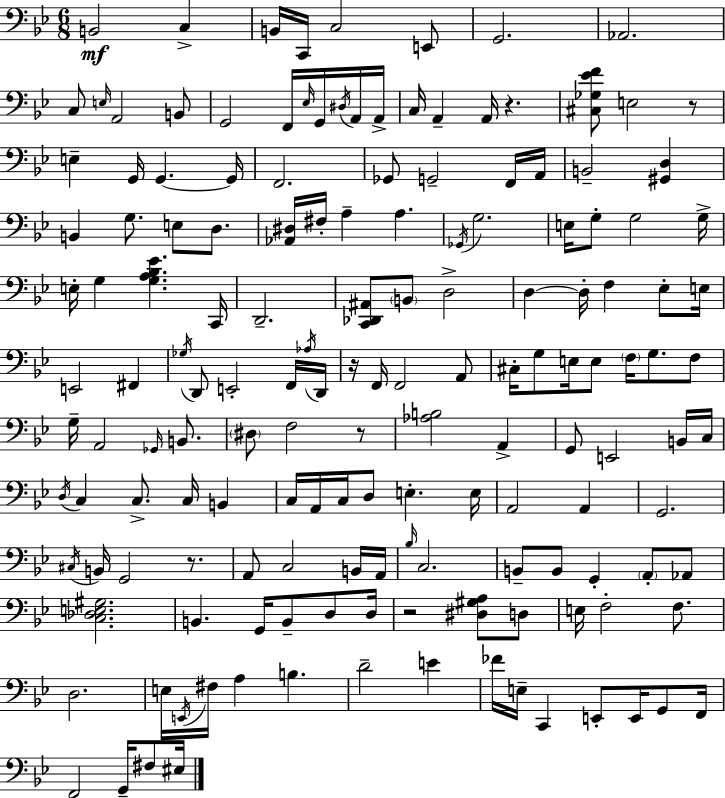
X:1
T:
M:6/8
L:1/8
K:Bb clef=bass
!mf!=B,,4 !accent!C,2 | =B,,/2 C,,/2 C,4 =E,, | G,,6 | _A,,6 |
C, {=E,/2} A,,4 =B,, | G,,4 F,,/2 {E,/2} G,,/2 {/^D,/2} A,,/2 !accent!A,,/2 | C,/2 !tenuto!A,,2 A,,/2 z3 | [^C,_G,EF] =E,4 z |
!tenuto!=E,2 G,,/2 G,,3- G,,/2 | F,,6 | _G,, !tenuto!=G,,4 F,,/2 A,,/2 | !tenuto!=B,,4 [^G,,D,]2 |
=B,,2 G,3/2 =E, D,3/2 | [_A,,^D,]/2 .^F,/2 !tenuto!=A,2 =A,3 | {/_G,,/2} =G,6 | =E,/2 .G, G,4 !accent!G,/2 |
.=E,/2 G,2 [G,A,B,_E]3 C,,/2 | !tenuto!D,,6 | [C,,_D,,^A,,] =B,, !accent!=D,4 | D,2- .D,/2 F,2 .E, =E,/2 |
=E,,4 ^F,,2 | {/_G,/2} D,, .=E,,4 F,,/2 {/_A,/2} D,,/2 | z/2 F,,/2 F,,4 A,, | .^C,/2 G, =E,/2 =E, F,/2 G,3/2 F, |
!tenuto!G,/2 A,,4 {_G,,/2} =B,,3/2 | ^D, F,4 z | [_A,=B,]4 !accent!=A,,2 | G,, =E,,4 =B,,/2 C,/2 |
{/D,/2} C,2 !accent!C,3/2 C,/2 =B,,2 | C,/2 A,,/2 C,/2 D, .=E,3 =E,/2 | A,,4 A,,2 | G,,6 |
{/^C,/2} =B,,/2 G,,4 z3/2 | A,, C,4 =B,,/2 A,,/2 | {B,/2} C,6 | !tenuto!=B,, =B,, .G,,2 .A,, _A,, |
[C,_D,=E,^G,]6 | =B,,3 G,,/2 !tenuto!=B,, D, D,/2 | z4 [^D,^G,A,] =D, | =E,/2 .F,4 F,3/2 |
D,6 | =E,/2 {/=E,,/2} ^F,/2 A,2 =B,3 | !tenuto!D4 =E2 | _F/2 !tenuto!=E,/2 C,,2 .=E,, =E,,/2 G,, =F,,/2 |
F,,4 !tenuto!G,,/2 ^F, ^E,/2 |]